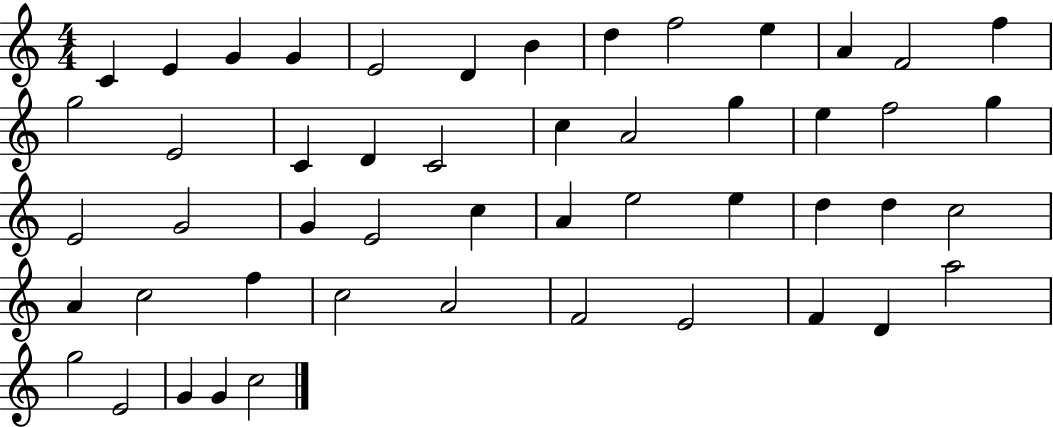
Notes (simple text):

C4/q E4/q G4/q G4/q E4/h D4/q B4/q D5/q F5/h E5/q A4/q F4/h F5/q G5/h E4/h C4/q D4/q C4/h C5/q A4/h G5/q E5/q F5/h G5/q E4/h G4/h G4/q E4/h C5/q A4/q E5/h E5/q D5/q D5/q C5/h A4/q C5/h F5/q C5/h A4/h F4/h E4/h F4/q D4/q A5/h G5/h E4/h G4/q G4/q C5/h